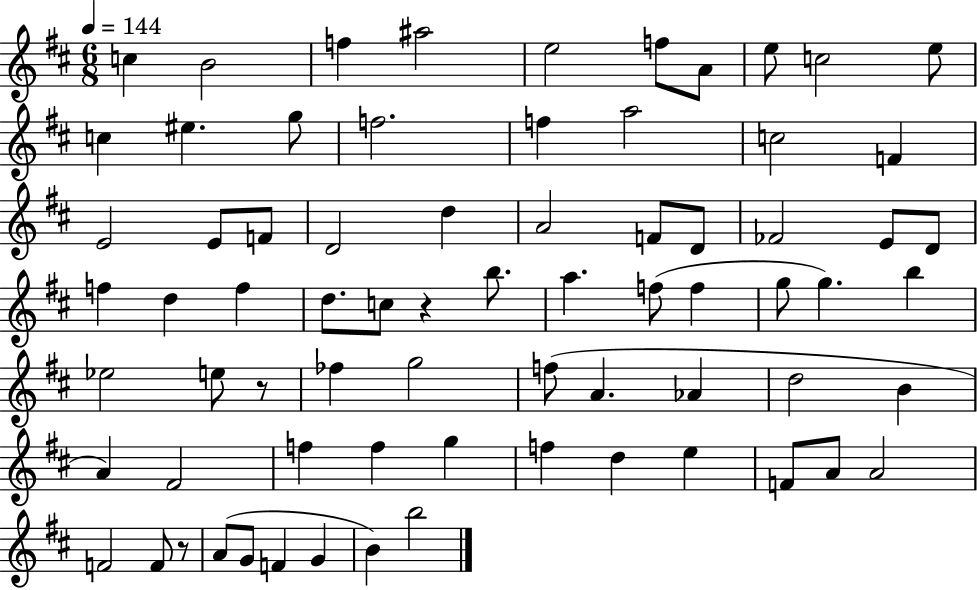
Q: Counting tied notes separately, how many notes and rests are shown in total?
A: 72